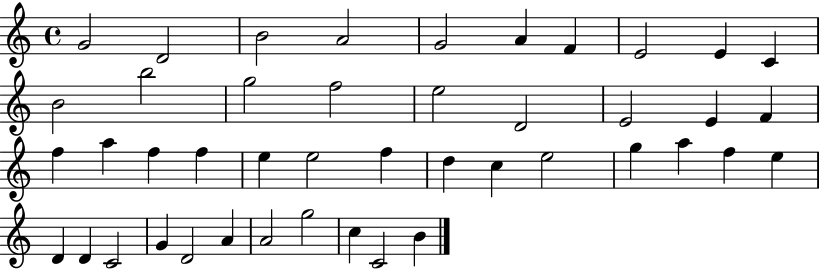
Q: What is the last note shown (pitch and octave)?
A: B4